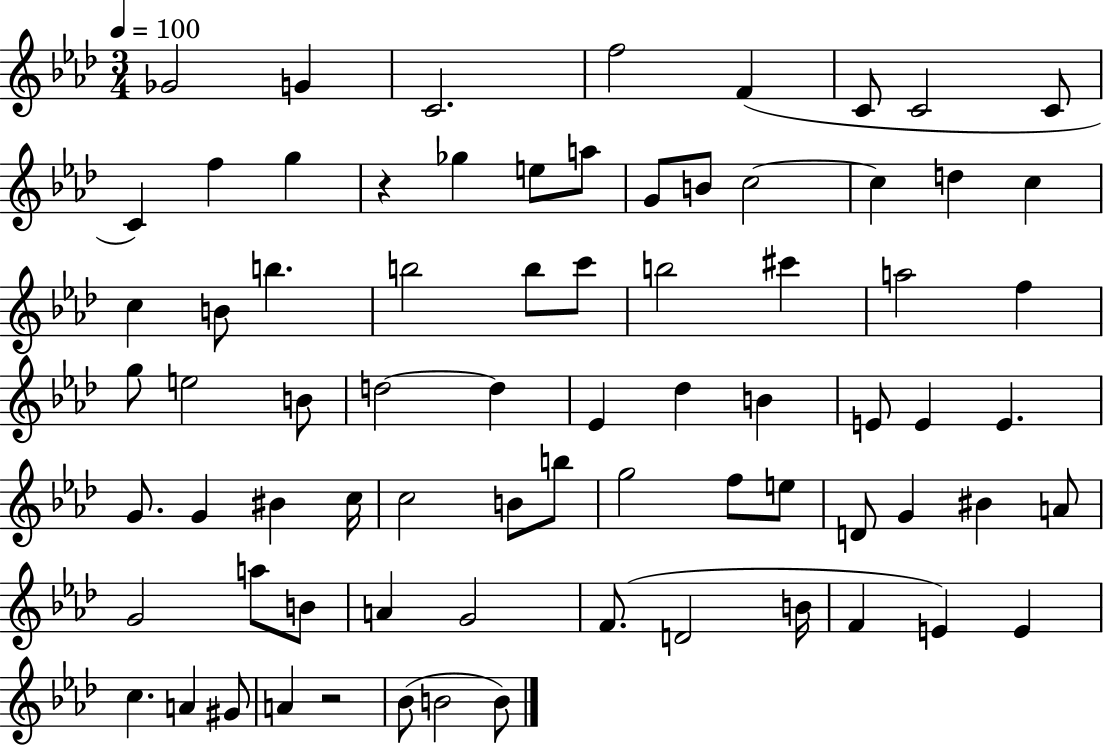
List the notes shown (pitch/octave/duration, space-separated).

Gb4/h G4/q C4/h. F5/h F4/q C4/e C4/h C4/e C4/q F5/q G5/q R/q Gb5/q E5/e A5/e G4/e B4/e C5/h C5/q D5/q C5/q C5/q B4/e B5/q. B5/h B5/e C6/e B5/h C#6/q A5/h F5/q G5/e E5/h B4/e D5/h D5/q Eb4/q Db5/q B4/q E4/e E4/q E4/q. G4/e. G4/q B#4/q C5/s C5/h B4/e B5/e G5/h F5/e E5/e D4/e G4/q B#4/q A4/e G4/h A5/e B4/e A4/q G4/h F4/e. D4/h B4/s F4/q E4/q E4/q C5/q. A4/q G#4/e A4/q R/h Bb4/e B4/h B4/e